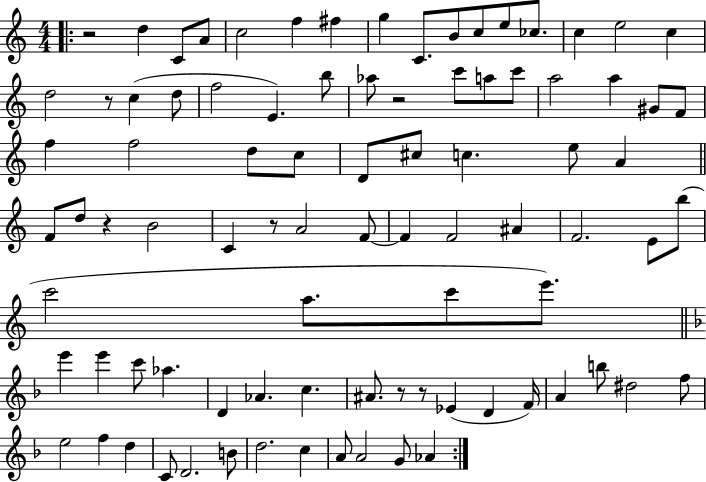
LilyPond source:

{
  \clef treble
  \numericTimeSignature
  \time 4/4
  \key c \major
  \repeat volta 2 { \bar ".|:" r2 d''4 c'8 a'8 | c''2 f''4 fis''4 | g''4 c'8. b'8 c''8 e''8 ces''8. | c''4 e''2 c''4 | \break d''2 r8 c''4( d''8 | f''2 e'4.) b''8 | aes''8 r2 c'''8 a''8 c'''8 | a''2 a''4 gis'8 f'8 | \break f''4 f''2 d''8 c''8 | d'8 cis''8 c''4. e''8 a'4 | \bar "||" \break \key a \minor f'8 d''8 r4 b'2 | c'4 r8 a'2 f'8~ | f'4 f'2 ais'4 | f'2. e'8 b''8( | \break c'''2 a''8. c'''8 e'''8.) | \bar "||" \break \key d \minor e'''4 e'''4 c'''8 aes''4. | d'4 aes'4. c''4. | ais'8. r8 r8 ees'4( d'4 f'16) | a'4 b''8 dis''2 f''8 | \break e''2 f''4 d''4 | c'8 d'2. b'8 | d''2. c''4 | a'8 a'2 g'8 aes'4 | \break }
}